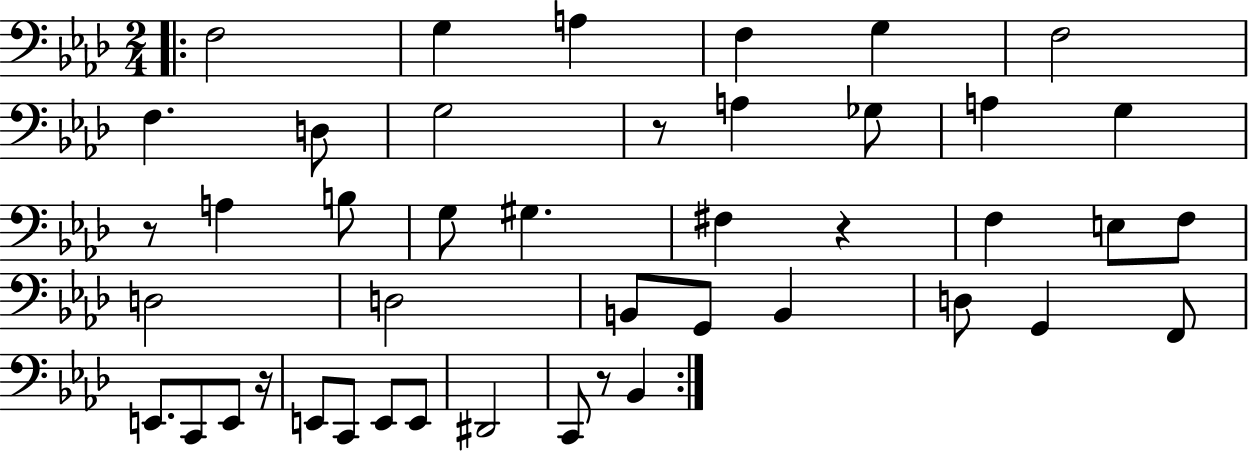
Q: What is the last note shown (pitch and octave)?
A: Bb2